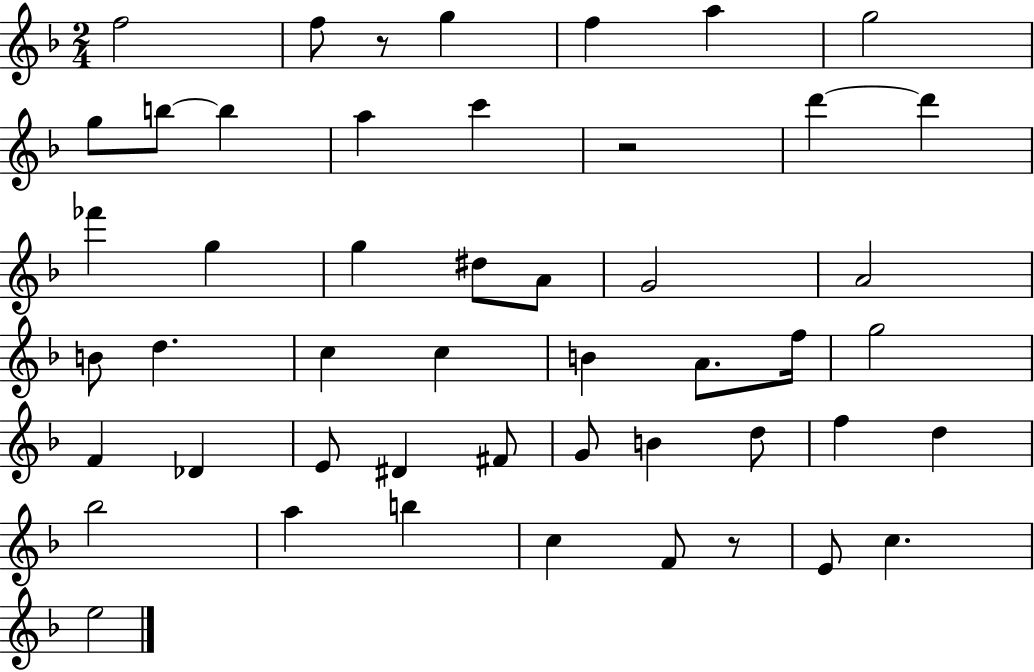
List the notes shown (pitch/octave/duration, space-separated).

F5/h F5/e R/e G5/q F5/q A5/q G5/h G5/e B5/e B5/q A5/q C6/q R/h D6/q D6/q Fb6/q G5/q G5/q D#5/e A4/e G4/h A4/h B4/e D5/q. C5/q C5/q B4/q A4/e. F5/s G5/h F4/q Db4/q E4/e D#4/q F#4/e G4/e B4/q D5/e F5/q D5/q Bb5/h A5/q B5/q C5/q F4/e R/e E4/e C5/q. E5/h